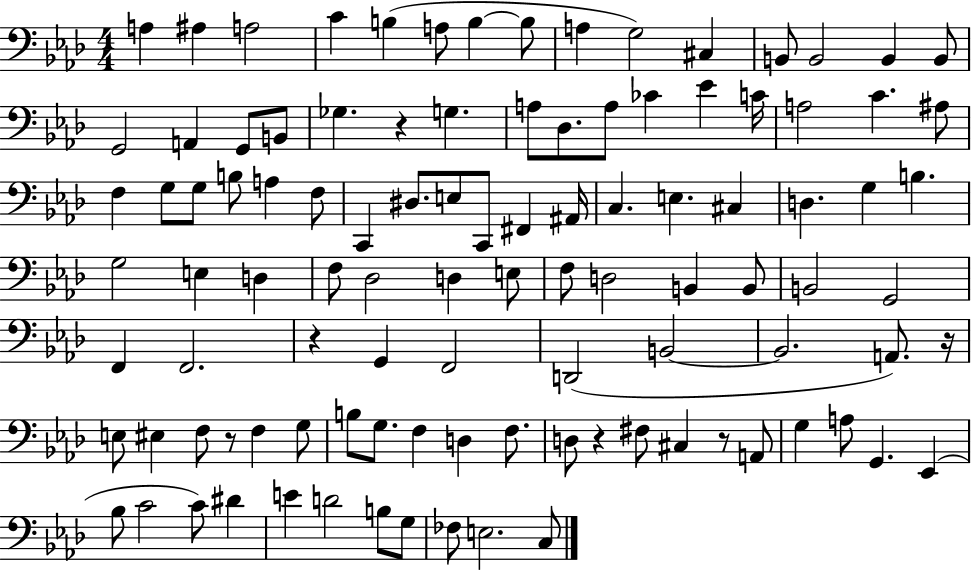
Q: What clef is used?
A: bass